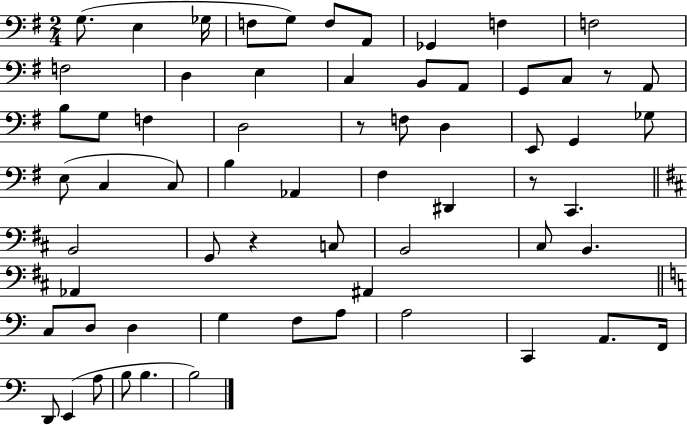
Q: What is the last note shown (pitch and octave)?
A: B3